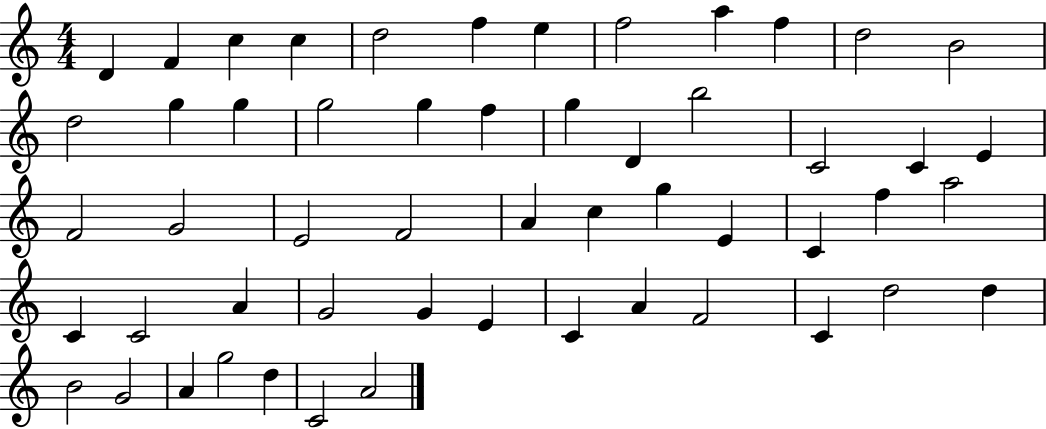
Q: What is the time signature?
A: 4/4